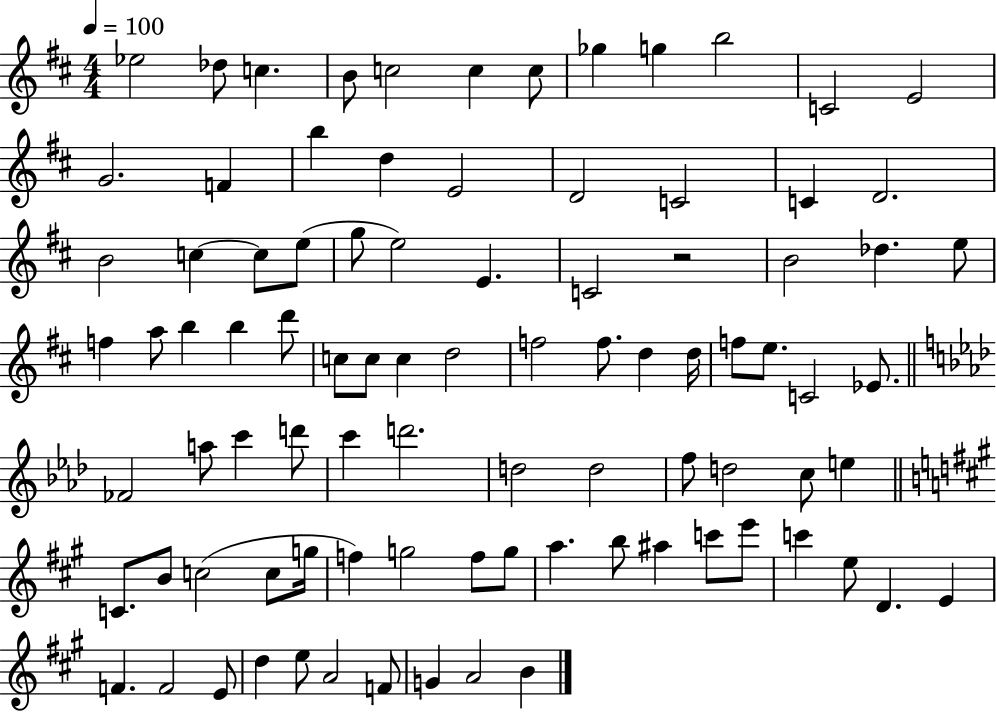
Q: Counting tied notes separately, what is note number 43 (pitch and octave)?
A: F5